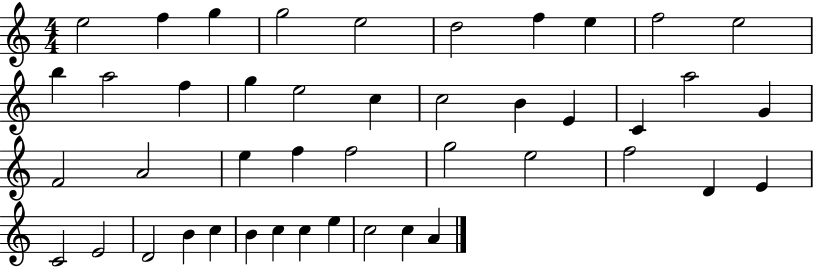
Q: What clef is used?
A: treble